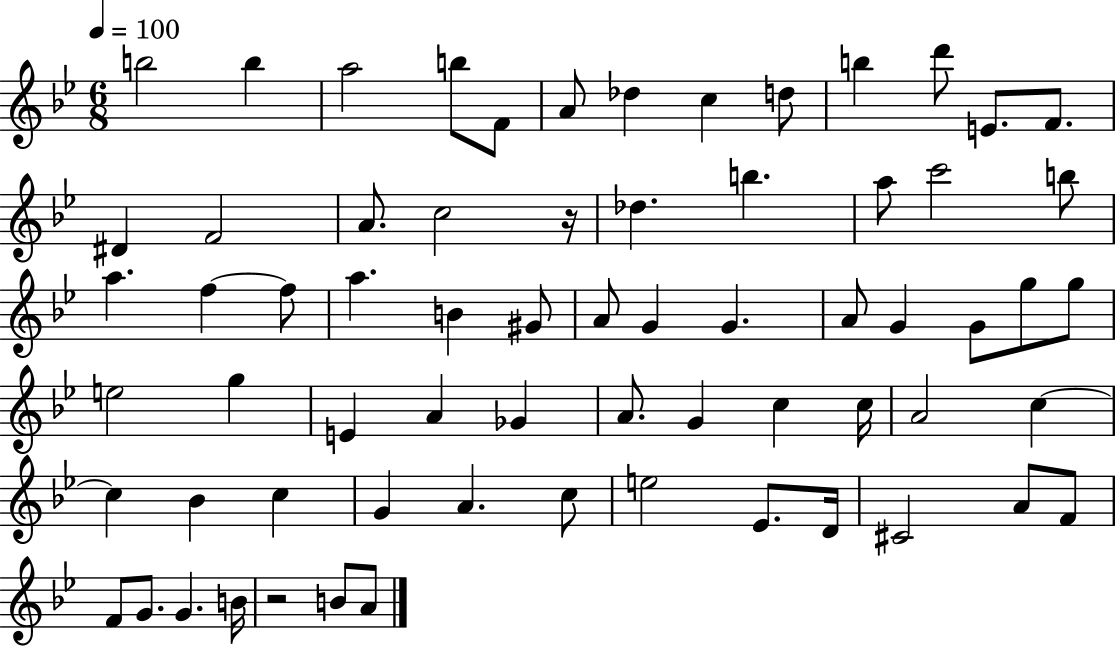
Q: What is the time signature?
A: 6/8